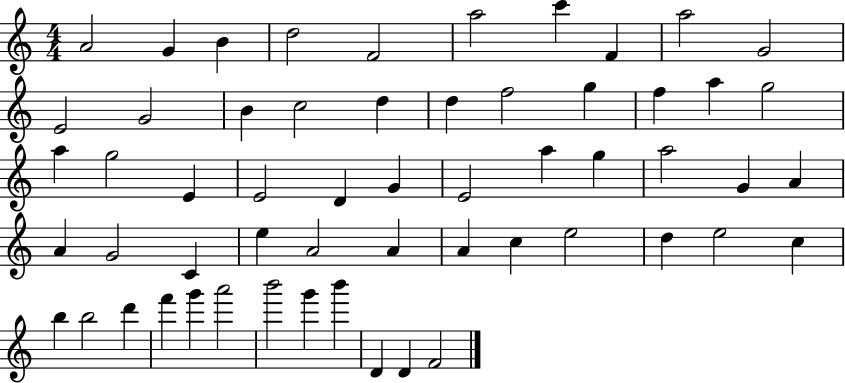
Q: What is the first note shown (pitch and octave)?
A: A4